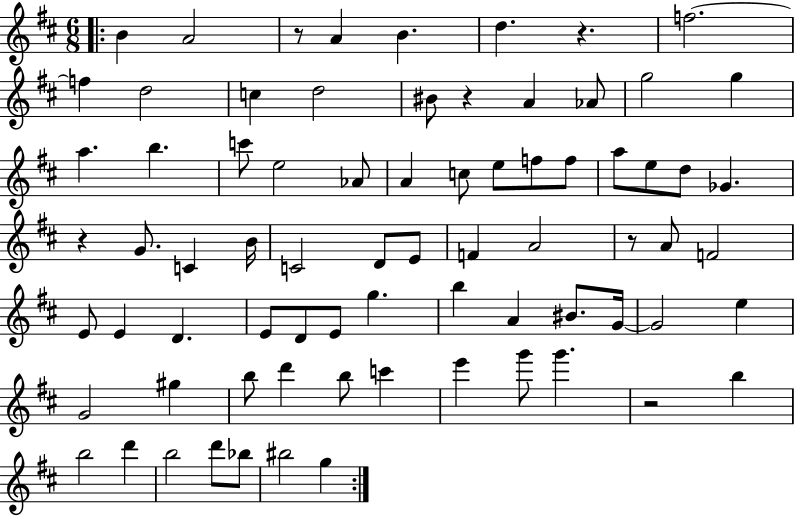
X:1
T:
M:6/8
L:1/8
K:D
|: B2 A4 | z A2 B3 | d3 z3 | =f6- |
=f2 d4 | =c2 d4 | ^B z2 A2 _A | g4 g2 |
a3 b3 | =c' e4 _A | A2 =c e =f =f | a e d _G3 |
z2 G3/2 =C2 B/2 | =C4 D E | =F2 A4 | z A =F4 |
E E2 D3 | E D E g3 | b2 A2 ^B3/2 G/2- | G4 e2 |
G4 ^g2 | b d'2 b =c'2 | e'2 g' g'3 | z4 b2 |
b4 d'2 | b4 d' _b | ^b4 g2 :|